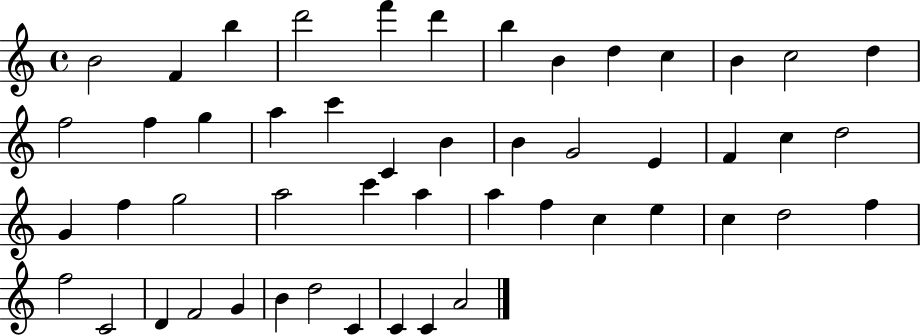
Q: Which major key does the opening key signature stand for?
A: C major